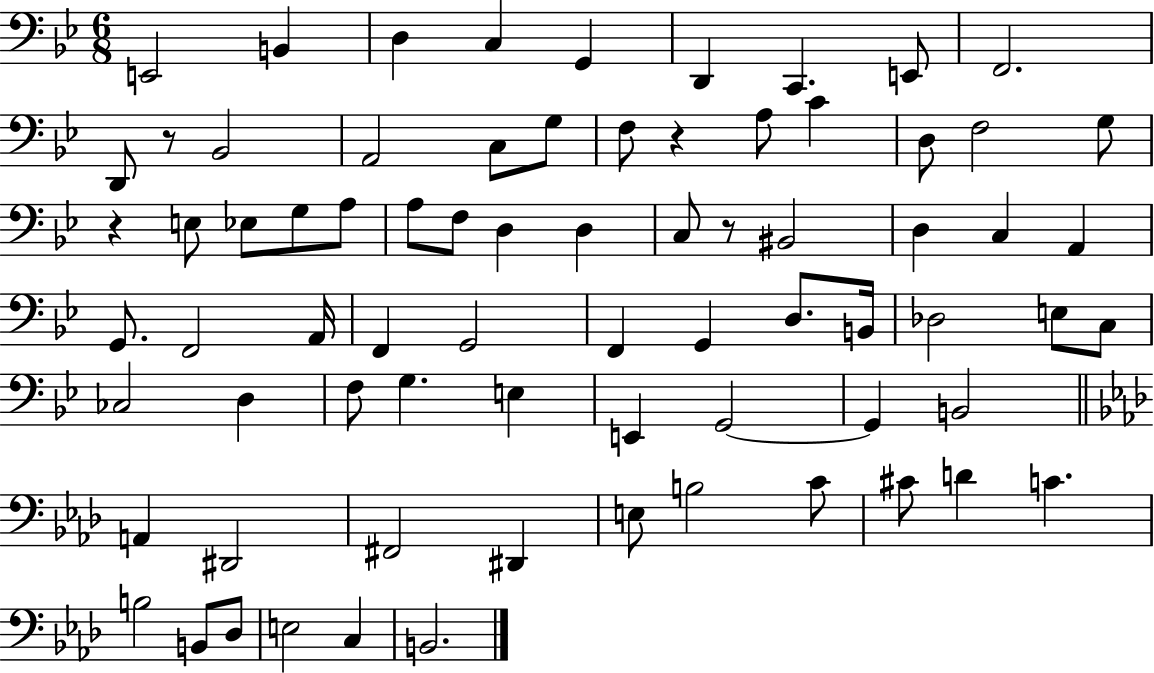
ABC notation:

X:1
T:
M:6/8
L:1/8
K:Bb clef=bass
=E,,4 =B,,2 | D,2 C,2 G,,2 | D,,2 C,,3 =E,, | F,,6 |
D,, z B,,4 | A,,4 C, G, | F, z2 A, C2 | D, F,4 G, |
z2 =E, _E, G, A, | A, F, D,2 D,2 | C, z ^B,,4 | D,2 C,2 A,,2 |
G,,3/2 F,,4 A,,/2 | F,,2 G,,4 | F,,2 G,,2 D,3/2 =B,,/2 | _D,4 =E, C, |
_C,4 D,2 | F, G,3 =E,2 | =E,,2 G,,4- | G,,2 =B,,4 ||
K:Fm clef=bass
=A,,2 ^D,,4 | ^F,,4 ^D,,2 | =E, =B,4 C | ^C =D2 =C3 |
=B,4 =B,, D, | =E,4 C,2 | =B,,6 |]